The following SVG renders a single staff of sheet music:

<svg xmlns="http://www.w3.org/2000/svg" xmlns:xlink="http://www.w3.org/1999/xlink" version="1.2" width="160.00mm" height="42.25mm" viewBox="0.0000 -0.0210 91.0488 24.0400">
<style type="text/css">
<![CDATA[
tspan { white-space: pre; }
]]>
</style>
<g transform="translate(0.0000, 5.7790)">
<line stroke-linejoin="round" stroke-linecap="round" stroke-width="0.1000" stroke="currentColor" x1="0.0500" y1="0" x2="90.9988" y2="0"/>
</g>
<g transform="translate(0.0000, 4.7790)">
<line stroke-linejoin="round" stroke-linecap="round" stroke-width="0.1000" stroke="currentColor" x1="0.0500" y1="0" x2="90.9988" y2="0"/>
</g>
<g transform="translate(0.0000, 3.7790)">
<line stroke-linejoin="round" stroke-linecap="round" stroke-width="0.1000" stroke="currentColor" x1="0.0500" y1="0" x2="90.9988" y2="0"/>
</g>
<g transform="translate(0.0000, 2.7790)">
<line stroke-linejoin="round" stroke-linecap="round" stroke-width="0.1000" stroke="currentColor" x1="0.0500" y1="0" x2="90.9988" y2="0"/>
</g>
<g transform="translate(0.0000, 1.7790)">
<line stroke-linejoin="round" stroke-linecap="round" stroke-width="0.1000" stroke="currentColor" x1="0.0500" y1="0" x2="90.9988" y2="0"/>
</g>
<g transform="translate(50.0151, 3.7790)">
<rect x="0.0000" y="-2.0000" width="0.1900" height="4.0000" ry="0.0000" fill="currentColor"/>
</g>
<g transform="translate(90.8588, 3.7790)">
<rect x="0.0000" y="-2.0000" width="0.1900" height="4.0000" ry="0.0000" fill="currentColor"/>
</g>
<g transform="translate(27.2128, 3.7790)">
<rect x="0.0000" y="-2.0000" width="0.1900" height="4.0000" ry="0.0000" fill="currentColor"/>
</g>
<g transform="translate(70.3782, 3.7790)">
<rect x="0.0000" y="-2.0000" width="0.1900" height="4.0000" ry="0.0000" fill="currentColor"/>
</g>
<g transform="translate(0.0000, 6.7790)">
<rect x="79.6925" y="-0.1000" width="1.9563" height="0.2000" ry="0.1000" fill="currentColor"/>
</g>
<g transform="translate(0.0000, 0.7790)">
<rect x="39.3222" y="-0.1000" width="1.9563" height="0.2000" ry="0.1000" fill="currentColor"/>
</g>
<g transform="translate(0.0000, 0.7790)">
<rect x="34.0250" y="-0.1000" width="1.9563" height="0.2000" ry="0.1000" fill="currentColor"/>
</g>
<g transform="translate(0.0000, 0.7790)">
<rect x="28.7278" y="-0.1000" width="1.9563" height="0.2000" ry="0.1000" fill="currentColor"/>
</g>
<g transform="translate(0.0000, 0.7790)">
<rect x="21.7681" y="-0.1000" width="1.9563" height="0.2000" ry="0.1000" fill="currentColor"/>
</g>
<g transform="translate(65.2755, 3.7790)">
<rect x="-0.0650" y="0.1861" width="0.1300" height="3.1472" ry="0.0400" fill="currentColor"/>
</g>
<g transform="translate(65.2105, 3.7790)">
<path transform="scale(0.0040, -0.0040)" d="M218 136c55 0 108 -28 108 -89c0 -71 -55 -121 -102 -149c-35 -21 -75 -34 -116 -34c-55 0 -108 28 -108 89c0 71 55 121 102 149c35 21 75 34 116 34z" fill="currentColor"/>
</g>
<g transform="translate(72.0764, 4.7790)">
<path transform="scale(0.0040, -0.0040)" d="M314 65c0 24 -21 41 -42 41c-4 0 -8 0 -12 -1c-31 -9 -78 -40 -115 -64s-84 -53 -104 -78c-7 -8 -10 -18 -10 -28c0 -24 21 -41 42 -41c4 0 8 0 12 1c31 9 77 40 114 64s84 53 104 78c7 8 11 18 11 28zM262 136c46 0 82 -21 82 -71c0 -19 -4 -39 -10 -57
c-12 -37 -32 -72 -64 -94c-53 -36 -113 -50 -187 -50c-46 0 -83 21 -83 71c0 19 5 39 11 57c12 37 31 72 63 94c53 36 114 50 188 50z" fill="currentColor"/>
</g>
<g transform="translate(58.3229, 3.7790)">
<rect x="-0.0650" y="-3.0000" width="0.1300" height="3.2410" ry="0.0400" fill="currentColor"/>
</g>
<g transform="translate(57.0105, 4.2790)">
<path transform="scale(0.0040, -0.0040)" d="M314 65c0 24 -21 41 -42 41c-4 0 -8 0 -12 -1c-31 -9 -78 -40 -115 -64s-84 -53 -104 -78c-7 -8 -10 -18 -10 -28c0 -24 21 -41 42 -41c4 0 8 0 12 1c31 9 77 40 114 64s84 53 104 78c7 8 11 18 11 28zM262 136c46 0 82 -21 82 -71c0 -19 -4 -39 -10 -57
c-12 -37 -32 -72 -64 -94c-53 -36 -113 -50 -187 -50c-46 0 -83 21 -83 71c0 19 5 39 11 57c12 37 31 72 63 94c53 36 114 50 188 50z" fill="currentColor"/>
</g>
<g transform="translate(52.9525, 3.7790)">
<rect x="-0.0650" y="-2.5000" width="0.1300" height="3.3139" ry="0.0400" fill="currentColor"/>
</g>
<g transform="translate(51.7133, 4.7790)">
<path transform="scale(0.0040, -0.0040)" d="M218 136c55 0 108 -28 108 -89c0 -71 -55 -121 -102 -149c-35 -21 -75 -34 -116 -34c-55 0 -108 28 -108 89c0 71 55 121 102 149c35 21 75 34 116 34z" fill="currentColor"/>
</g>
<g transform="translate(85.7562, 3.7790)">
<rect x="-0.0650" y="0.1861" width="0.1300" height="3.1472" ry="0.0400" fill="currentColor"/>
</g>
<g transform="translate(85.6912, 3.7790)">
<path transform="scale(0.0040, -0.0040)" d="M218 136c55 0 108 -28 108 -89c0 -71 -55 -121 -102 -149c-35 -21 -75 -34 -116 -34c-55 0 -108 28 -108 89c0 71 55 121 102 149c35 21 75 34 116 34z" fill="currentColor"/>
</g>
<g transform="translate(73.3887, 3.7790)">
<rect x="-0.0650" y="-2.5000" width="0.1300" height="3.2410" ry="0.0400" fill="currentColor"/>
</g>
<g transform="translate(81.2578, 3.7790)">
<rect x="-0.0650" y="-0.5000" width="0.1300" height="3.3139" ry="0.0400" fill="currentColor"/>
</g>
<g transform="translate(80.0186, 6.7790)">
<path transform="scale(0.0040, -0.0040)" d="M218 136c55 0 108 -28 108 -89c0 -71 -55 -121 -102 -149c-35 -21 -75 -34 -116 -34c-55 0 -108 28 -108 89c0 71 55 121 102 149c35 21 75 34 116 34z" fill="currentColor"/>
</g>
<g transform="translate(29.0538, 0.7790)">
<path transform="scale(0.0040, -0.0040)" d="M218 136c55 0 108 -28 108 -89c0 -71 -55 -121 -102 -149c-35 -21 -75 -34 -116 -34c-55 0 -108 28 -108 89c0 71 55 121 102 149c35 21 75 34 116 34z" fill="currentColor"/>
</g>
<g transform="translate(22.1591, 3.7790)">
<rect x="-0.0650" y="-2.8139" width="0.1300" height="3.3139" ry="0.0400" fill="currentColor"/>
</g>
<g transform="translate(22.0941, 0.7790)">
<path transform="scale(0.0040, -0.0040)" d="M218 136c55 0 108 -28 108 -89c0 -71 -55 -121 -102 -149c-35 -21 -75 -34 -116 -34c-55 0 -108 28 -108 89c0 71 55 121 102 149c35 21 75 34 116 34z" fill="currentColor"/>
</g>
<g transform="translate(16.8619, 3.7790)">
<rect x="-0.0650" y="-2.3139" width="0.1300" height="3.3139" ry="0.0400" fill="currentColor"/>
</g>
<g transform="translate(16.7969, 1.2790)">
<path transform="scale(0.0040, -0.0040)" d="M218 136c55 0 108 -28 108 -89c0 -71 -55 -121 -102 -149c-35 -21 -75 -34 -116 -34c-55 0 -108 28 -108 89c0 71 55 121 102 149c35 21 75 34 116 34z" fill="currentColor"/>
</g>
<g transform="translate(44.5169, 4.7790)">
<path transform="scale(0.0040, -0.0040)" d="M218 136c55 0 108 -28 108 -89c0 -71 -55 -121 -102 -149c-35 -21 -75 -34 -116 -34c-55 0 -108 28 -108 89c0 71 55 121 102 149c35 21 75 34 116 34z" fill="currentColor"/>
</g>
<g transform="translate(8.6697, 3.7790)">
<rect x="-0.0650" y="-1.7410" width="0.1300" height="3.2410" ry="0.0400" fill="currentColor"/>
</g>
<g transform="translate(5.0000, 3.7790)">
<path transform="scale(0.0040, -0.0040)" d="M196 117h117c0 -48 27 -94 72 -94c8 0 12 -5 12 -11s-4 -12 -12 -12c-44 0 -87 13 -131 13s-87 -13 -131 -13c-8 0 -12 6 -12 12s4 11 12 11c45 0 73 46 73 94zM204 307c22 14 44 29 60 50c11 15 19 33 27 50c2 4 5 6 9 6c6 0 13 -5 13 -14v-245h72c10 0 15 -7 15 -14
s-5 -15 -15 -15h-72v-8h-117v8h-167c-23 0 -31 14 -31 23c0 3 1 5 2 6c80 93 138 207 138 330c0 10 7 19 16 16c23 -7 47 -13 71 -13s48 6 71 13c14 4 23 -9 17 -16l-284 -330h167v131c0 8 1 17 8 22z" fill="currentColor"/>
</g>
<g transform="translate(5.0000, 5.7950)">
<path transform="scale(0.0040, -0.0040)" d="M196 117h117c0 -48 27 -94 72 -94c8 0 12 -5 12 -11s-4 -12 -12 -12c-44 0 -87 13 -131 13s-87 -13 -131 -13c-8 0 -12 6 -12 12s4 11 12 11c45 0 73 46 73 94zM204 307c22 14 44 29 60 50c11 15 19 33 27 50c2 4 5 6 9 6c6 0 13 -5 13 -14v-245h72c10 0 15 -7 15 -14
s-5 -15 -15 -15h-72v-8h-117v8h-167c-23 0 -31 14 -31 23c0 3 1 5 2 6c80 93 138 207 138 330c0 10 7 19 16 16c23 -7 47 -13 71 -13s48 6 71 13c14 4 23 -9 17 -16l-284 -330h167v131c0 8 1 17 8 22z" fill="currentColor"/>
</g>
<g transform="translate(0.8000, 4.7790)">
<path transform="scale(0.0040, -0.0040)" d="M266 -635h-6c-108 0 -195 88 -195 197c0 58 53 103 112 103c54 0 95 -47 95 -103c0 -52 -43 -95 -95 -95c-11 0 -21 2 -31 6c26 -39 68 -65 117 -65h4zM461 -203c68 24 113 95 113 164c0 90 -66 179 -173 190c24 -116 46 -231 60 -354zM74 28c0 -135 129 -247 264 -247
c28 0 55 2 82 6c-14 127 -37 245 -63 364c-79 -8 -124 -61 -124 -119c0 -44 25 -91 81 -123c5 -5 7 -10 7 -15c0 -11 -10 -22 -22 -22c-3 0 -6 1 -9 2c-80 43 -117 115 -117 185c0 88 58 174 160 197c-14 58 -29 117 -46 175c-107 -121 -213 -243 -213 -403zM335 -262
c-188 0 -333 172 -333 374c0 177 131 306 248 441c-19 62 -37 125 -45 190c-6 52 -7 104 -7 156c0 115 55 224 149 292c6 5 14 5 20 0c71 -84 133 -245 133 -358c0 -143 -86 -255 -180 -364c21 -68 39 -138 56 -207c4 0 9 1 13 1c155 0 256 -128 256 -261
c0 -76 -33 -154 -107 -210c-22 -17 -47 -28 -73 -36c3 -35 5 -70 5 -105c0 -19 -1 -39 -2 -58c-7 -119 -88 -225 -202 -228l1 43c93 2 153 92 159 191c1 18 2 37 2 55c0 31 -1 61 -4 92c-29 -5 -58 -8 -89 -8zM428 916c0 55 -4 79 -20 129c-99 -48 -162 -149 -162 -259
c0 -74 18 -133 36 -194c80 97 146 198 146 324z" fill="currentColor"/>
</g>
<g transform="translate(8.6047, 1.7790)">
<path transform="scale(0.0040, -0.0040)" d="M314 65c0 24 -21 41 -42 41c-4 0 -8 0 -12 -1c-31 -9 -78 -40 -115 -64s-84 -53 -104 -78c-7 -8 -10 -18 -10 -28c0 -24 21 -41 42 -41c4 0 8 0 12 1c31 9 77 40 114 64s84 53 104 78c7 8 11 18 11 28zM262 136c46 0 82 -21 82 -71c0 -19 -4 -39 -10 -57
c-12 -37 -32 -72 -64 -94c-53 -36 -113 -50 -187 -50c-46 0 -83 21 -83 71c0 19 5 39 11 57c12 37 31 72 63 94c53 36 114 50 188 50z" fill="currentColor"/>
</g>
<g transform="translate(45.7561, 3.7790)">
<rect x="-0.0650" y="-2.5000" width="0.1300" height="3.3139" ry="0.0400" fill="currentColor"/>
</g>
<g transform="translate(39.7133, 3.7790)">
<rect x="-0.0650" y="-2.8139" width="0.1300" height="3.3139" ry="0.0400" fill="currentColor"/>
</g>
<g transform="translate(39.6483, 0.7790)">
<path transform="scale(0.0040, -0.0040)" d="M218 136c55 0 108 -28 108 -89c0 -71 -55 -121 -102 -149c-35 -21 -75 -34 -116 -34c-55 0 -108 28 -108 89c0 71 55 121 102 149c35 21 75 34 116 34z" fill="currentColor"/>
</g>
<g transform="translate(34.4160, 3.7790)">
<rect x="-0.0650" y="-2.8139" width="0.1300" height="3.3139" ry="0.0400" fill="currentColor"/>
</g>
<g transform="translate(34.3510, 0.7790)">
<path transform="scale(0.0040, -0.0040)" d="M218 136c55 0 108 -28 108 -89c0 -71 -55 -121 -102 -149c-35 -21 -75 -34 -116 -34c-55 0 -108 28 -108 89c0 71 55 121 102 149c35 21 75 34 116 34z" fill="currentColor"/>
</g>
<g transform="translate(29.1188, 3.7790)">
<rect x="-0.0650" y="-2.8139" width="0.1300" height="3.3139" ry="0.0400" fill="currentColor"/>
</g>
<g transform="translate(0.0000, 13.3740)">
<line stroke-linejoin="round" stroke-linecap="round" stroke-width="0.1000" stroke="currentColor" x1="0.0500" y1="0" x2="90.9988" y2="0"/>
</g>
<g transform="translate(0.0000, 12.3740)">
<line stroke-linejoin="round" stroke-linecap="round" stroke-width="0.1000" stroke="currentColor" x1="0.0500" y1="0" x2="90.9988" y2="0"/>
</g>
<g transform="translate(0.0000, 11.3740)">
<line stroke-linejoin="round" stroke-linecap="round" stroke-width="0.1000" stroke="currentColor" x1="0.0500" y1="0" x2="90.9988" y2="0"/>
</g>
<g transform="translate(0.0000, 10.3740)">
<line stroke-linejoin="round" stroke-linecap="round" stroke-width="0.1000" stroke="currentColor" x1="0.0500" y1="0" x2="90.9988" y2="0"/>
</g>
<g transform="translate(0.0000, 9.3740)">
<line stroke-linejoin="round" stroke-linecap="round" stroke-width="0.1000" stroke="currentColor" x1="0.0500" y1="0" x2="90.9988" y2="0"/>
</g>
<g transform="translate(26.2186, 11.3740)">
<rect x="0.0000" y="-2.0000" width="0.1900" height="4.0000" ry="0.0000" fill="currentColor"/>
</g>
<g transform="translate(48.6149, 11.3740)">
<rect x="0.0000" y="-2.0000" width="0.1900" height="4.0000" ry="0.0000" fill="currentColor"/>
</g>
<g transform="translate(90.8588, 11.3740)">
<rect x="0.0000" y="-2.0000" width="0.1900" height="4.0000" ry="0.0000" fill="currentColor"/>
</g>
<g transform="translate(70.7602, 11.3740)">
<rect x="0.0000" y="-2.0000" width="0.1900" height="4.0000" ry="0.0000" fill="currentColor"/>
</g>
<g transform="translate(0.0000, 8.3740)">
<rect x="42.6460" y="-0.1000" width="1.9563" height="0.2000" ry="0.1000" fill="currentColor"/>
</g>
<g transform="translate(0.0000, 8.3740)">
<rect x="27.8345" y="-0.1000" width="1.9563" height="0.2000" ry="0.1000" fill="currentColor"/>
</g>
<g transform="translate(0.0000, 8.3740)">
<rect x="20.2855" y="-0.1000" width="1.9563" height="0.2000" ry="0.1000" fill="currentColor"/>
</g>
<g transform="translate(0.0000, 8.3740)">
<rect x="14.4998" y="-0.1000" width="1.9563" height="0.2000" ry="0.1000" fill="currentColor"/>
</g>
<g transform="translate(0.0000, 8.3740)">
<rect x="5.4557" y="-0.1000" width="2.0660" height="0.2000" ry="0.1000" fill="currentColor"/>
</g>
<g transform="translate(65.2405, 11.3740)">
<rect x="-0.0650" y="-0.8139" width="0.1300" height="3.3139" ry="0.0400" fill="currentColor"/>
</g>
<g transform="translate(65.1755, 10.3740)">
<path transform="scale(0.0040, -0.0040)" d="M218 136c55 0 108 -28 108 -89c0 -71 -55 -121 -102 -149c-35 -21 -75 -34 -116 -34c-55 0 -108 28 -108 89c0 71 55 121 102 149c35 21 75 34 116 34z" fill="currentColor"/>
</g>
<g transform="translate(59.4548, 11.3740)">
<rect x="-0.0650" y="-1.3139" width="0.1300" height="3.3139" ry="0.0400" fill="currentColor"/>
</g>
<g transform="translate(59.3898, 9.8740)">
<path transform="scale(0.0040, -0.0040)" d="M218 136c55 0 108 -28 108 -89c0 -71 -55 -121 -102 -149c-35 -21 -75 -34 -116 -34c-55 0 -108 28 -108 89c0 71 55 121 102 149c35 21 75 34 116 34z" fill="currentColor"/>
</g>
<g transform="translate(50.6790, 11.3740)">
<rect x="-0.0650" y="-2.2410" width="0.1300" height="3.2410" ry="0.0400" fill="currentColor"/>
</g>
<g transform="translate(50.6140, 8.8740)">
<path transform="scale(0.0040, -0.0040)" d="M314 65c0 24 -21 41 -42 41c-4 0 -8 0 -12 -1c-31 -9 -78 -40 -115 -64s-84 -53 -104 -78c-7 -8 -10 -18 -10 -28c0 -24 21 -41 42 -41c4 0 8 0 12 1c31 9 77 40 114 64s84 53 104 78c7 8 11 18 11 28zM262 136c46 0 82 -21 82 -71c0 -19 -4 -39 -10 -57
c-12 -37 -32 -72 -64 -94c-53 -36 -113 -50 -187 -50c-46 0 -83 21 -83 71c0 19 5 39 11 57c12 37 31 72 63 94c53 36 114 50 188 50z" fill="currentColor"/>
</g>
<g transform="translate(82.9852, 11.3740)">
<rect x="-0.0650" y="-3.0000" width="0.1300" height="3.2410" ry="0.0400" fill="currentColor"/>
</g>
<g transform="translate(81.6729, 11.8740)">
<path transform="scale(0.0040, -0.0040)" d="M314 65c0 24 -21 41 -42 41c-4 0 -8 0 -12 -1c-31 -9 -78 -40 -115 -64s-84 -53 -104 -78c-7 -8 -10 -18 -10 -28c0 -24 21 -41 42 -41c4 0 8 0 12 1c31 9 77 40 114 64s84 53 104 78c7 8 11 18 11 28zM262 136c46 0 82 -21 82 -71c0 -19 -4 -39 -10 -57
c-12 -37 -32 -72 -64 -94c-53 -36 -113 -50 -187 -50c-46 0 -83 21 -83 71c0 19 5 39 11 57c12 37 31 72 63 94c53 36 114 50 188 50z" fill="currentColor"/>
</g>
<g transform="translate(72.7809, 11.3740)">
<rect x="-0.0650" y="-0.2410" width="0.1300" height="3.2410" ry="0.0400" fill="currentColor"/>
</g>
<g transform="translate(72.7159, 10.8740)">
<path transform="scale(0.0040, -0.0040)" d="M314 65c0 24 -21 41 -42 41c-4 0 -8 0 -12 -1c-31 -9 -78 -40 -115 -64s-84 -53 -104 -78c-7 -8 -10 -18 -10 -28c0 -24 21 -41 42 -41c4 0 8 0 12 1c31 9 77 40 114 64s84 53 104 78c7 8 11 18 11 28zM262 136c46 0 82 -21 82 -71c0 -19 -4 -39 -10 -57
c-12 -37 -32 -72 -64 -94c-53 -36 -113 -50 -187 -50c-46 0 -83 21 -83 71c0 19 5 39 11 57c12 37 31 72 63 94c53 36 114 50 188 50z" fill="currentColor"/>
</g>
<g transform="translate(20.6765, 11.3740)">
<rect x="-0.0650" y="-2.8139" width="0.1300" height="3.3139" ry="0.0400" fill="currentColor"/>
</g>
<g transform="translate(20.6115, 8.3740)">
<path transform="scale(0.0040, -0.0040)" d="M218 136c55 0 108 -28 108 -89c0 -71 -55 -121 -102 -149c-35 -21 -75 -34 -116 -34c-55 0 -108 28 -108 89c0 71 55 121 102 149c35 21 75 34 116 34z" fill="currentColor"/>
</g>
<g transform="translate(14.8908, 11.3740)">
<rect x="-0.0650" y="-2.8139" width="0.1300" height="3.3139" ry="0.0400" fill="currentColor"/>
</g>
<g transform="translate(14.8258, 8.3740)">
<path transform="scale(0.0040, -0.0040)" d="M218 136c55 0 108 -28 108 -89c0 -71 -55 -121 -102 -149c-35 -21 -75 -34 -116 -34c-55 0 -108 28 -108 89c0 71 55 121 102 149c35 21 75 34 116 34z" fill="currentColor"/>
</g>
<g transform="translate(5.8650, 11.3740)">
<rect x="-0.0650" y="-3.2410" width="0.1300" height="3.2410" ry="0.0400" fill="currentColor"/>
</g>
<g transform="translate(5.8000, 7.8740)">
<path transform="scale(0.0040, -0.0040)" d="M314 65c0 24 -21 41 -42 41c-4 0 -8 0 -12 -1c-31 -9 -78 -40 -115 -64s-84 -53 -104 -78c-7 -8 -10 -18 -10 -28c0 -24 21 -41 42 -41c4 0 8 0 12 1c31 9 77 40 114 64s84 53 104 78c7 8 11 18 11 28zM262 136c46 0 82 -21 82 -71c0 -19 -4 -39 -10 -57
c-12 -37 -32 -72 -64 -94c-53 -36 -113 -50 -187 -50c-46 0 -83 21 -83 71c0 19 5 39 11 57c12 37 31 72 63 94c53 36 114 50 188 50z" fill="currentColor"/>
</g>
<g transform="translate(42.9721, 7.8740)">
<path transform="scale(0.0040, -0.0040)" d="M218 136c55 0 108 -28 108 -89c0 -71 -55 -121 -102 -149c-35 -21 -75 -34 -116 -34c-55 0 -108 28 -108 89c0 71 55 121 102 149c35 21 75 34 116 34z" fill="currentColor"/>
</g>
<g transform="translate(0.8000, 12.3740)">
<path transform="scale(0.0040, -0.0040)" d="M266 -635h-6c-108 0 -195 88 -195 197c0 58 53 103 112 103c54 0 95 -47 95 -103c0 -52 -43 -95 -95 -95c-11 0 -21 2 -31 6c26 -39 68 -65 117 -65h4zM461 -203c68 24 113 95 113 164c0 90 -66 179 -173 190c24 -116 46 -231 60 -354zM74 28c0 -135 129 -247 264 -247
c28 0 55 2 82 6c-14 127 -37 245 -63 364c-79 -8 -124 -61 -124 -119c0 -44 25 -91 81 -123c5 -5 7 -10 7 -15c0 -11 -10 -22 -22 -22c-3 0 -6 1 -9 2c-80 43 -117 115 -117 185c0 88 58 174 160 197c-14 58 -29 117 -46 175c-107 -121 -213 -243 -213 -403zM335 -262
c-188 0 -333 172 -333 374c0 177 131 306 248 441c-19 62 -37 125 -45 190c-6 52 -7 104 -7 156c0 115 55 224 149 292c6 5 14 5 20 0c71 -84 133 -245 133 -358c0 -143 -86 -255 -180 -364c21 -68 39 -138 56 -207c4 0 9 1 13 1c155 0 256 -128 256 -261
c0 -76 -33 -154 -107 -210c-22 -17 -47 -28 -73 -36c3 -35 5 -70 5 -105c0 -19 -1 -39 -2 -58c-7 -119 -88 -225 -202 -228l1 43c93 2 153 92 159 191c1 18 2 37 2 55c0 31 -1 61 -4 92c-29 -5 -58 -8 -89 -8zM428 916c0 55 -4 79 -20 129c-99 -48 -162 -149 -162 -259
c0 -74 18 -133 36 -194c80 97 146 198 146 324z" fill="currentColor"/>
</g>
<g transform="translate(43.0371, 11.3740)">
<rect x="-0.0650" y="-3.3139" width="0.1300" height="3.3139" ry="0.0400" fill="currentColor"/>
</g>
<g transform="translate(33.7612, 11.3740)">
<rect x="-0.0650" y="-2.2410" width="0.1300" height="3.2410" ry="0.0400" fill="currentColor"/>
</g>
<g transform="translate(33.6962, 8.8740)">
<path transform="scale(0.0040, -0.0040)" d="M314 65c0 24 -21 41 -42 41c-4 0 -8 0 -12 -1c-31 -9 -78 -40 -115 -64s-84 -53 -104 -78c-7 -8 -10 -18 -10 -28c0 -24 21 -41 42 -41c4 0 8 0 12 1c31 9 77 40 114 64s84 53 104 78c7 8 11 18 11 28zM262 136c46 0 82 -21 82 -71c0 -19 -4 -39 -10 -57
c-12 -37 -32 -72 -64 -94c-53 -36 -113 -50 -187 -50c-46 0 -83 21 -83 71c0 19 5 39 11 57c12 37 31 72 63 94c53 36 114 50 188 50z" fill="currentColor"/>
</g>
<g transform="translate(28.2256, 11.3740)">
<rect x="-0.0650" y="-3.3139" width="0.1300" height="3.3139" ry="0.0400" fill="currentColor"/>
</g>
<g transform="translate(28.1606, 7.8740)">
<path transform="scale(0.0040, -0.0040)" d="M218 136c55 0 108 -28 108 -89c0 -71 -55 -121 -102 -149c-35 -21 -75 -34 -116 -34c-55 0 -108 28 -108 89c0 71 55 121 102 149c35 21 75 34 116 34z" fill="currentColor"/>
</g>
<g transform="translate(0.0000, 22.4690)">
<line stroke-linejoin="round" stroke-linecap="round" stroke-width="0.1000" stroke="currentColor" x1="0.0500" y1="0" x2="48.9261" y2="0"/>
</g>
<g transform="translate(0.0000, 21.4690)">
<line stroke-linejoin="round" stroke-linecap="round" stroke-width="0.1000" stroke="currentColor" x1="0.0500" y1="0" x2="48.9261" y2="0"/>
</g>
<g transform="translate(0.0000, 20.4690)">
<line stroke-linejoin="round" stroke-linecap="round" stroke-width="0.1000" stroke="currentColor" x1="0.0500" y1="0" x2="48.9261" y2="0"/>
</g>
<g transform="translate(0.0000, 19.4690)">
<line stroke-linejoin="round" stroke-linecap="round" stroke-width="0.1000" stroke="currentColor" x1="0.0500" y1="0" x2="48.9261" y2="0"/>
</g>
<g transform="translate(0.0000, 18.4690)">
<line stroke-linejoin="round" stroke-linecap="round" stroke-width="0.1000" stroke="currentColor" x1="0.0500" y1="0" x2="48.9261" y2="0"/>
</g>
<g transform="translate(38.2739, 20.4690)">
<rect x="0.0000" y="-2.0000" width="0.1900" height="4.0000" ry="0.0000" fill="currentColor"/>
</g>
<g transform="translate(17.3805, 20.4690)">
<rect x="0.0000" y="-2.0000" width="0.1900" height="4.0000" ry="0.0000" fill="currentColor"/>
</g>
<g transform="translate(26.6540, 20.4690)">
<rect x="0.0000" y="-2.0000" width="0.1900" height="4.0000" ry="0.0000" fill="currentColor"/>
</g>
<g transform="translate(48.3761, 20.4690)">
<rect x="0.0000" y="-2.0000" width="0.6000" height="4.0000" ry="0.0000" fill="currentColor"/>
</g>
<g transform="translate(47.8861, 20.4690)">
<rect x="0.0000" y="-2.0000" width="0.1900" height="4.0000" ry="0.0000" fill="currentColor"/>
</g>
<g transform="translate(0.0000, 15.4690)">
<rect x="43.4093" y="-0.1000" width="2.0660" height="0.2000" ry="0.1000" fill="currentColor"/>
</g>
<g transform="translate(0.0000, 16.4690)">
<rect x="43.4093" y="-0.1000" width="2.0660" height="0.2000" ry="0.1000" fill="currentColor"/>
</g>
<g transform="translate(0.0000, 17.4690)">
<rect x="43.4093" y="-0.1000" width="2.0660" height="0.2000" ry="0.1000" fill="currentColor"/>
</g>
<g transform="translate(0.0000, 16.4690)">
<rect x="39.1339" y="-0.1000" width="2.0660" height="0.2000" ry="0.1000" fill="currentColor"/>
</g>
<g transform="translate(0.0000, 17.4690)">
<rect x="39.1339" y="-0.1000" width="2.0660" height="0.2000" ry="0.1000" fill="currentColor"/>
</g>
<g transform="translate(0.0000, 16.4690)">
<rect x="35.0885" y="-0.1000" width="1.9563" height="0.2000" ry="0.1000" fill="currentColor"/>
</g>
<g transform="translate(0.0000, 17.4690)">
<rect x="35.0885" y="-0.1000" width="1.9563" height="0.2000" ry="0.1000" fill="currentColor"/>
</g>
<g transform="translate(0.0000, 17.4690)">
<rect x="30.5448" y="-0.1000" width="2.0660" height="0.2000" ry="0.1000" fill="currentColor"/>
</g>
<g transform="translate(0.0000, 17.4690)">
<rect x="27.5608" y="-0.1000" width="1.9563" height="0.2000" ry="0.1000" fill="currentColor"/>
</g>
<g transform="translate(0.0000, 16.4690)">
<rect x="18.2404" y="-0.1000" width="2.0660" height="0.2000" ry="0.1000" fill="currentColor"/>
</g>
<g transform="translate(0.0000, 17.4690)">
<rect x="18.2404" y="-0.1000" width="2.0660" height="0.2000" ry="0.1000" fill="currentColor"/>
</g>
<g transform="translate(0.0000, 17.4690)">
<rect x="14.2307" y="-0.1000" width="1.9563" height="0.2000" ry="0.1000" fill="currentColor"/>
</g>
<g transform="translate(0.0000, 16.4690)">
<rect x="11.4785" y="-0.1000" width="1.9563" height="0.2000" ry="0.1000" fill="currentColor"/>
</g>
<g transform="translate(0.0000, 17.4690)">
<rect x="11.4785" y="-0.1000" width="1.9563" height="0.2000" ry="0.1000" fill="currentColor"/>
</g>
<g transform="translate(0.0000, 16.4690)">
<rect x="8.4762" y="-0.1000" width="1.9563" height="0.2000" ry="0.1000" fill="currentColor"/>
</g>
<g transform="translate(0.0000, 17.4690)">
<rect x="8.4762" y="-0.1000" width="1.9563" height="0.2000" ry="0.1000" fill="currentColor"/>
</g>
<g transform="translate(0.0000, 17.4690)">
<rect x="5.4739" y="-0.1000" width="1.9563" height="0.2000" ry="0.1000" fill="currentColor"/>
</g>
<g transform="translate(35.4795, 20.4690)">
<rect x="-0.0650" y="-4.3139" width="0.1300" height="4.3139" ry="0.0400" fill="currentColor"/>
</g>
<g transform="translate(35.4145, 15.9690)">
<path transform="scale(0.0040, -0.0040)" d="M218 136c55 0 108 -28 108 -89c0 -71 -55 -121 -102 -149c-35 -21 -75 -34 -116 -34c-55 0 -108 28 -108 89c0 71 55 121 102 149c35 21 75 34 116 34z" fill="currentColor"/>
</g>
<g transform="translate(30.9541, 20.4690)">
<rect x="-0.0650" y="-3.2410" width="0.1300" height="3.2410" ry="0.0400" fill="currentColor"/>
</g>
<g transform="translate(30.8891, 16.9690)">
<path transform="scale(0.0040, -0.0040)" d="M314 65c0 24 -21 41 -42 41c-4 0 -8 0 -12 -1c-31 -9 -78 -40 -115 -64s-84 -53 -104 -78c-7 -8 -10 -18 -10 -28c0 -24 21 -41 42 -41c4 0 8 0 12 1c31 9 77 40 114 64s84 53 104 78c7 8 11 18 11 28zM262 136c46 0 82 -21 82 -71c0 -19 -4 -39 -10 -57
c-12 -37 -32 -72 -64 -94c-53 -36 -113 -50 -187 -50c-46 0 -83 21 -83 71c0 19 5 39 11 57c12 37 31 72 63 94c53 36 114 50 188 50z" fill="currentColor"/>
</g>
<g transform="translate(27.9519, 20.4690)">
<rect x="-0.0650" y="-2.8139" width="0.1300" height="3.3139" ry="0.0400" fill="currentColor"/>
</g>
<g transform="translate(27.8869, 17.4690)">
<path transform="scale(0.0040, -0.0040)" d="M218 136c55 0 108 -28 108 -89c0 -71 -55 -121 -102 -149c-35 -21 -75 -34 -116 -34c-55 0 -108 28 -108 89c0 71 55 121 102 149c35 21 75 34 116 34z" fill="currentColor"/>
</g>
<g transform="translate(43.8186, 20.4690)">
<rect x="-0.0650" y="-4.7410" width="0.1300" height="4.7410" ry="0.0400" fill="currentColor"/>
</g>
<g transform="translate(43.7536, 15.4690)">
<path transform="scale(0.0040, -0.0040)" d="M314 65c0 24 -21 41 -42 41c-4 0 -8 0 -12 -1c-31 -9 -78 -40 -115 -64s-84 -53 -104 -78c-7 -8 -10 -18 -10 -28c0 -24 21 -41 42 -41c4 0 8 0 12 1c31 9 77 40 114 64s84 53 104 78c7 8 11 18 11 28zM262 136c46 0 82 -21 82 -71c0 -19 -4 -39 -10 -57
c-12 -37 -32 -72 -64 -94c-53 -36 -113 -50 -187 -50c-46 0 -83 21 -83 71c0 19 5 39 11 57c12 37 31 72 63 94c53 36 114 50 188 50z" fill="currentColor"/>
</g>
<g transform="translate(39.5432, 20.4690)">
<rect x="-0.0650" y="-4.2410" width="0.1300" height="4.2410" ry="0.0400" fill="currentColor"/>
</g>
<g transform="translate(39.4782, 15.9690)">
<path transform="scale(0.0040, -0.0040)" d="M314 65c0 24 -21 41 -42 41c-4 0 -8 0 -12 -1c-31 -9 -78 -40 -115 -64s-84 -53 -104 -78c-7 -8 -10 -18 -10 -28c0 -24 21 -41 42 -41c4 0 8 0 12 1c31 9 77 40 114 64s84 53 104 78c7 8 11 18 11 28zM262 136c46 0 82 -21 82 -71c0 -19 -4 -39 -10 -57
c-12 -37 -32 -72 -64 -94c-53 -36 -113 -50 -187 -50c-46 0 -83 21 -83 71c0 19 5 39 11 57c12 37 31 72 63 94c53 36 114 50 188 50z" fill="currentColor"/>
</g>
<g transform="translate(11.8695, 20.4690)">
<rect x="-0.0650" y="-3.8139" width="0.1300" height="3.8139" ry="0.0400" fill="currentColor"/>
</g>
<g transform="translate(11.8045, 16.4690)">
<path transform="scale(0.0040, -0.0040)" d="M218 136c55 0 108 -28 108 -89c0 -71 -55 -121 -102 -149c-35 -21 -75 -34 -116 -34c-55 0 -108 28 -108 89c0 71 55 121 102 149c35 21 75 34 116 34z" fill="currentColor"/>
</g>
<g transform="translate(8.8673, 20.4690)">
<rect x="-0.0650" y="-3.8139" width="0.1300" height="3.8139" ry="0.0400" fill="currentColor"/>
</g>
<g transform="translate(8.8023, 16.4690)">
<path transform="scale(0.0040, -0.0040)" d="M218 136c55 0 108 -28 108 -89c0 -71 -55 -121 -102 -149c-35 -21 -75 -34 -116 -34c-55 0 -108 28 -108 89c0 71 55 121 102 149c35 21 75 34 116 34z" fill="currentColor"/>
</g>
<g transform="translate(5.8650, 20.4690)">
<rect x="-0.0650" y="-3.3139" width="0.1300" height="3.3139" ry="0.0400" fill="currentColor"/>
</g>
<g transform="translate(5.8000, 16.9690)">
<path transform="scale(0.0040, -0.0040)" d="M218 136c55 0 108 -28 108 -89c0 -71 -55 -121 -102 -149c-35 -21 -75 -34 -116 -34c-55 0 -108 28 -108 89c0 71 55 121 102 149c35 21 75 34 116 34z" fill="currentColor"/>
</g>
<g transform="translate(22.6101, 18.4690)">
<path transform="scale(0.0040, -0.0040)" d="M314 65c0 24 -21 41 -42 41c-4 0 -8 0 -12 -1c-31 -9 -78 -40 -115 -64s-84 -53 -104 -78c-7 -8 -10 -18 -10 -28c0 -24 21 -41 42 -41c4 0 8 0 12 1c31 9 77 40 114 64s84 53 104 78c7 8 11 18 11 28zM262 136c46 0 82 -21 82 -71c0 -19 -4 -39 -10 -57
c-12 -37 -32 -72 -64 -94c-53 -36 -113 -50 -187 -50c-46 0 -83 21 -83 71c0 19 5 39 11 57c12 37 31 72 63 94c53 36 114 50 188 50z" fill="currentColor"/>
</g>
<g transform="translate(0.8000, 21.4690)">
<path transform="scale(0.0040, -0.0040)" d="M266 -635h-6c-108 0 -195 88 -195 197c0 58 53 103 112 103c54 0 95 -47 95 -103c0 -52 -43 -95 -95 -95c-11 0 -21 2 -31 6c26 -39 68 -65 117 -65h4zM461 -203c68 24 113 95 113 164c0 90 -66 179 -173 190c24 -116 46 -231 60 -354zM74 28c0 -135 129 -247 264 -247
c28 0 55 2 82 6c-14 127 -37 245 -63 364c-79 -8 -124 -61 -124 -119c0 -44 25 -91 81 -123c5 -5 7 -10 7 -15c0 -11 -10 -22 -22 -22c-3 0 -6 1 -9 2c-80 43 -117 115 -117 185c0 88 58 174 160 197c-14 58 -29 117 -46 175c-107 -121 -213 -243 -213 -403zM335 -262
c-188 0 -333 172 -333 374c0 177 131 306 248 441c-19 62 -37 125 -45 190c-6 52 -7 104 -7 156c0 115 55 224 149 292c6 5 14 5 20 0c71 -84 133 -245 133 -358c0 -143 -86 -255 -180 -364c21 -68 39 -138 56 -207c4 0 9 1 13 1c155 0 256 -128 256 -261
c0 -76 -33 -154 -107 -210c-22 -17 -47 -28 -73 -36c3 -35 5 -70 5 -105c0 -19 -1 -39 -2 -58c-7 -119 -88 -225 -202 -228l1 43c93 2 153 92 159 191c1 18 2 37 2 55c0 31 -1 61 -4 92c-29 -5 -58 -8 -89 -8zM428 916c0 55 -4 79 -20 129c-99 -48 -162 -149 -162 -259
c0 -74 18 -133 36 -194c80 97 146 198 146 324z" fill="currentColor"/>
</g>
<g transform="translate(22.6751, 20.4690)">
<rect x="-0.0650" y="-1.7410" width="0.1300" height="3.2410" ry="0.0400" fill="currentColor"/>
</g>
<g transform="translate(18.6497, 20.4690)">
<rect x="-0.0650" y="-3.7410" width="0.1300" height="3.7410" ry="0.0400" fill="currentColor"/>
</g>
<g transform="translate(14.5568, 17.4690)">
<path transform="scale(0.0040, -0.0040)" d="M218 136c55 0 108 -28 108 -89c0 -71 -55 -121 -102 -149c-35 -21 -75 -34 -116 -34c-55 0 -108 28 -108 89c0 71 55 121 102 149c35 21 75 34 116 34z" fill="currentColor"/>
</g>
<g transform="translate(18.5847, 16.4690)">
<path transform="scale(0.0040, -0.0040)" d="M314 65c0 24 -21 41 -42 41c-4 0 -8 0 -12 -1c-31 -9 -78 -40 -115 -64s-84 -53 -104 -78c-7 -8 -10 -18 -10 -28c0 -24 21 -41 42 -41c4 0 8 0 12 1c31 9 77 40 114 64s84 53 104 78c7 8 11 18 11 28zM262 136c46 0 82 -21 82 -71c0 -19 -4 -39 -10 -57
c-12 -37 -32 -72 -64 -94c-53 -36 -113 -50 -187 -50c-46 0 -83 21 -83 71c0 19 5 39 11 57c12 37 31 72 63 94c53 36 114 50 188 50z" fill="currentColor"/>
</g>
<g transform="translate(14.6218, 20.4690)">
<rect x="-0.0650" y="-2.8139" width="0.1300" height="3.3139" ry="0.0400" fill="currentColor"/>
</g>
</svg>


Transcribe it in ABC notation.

X:1
T:
M:4/4
L:1/8
K:C
f4 g2 a2 | a2 a2 a2 G2 | G2 A4 B2 | G4 C2 B2 |
b4 a2 a2 | b2 g4 b2 | g4 e2 d2 | c4 A4 |
b2 c'2 c'2 a2 | c'4 f4 | a2 b4 d'2 | d'4 e'4 |]